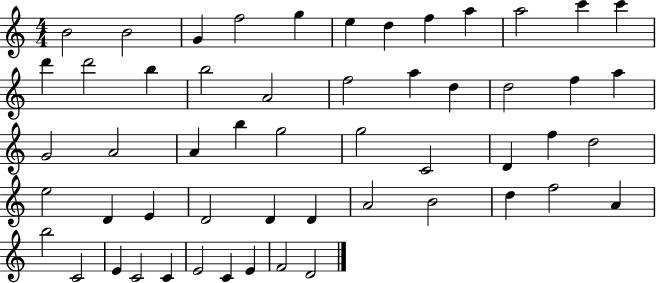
{
  \clef treble
  \numericTimeSignature
  \time 4/4
  \key c \major
  b'2 b'2 | g'4 f''2 g''4 | e''4 d''4 f''4 a''4 | a''2 c'''4 c'''4 | \break d'''4 d'''2 b''4 | b''2 a'2 | f''2 a''4 d''4 | d''2 f''4 a''4 | \break g'2 a'2 | a'4 b''4 g''2 | g''2 c'2 | d'4 f''4 d''2 | \break e''2 d'4 e'4 | d'2 d'4 d'4 | a'2 b'2 | d''4 f''2 a'4 | \break b''2 c'2 | e'4 c'2 c'4 | e'2 c'4 e'4 | f'2 d'2 | \break \bar "|."
}